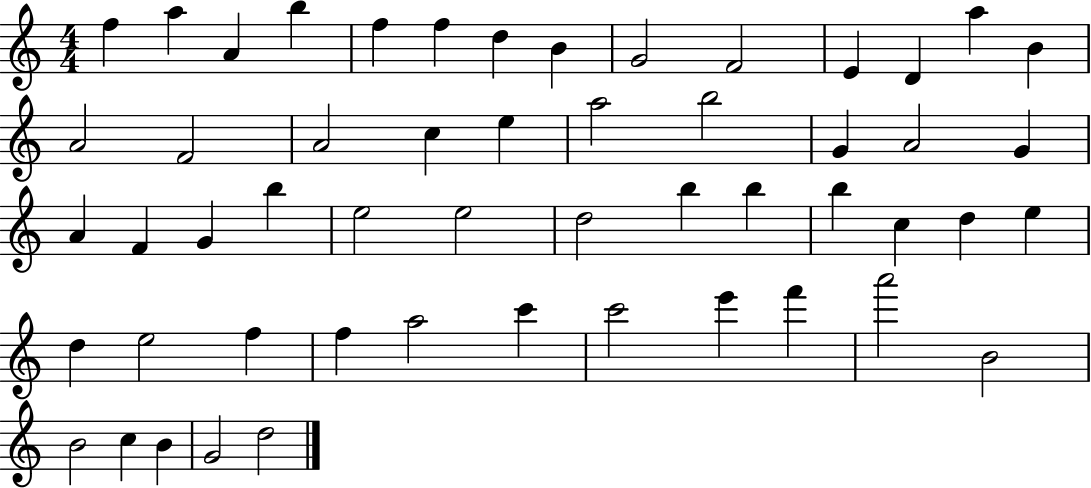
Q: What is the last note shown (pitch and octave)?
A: D5